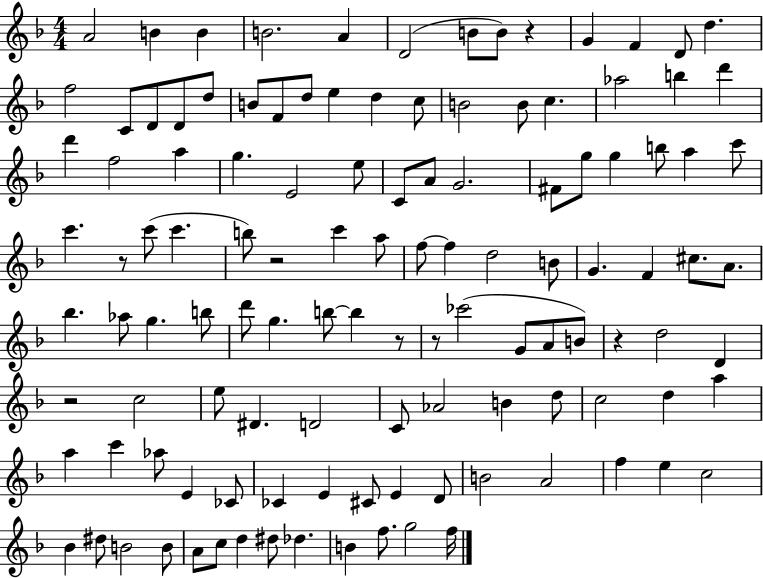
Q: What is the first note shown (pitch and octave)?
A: A4